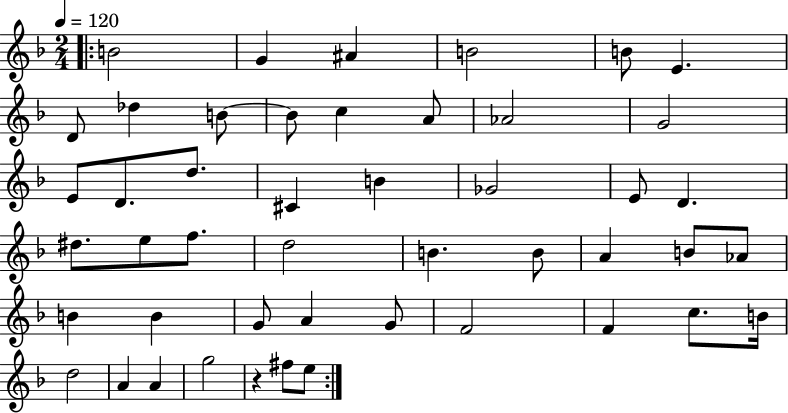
{
  \clef treble
  \numericTimeSignature
  \time 2/4
  \key f \major
  \tempo 4 = 120
  \repeat volta 2 { \bar ".|:" b'2 | g'4 ais'4 | b'2 | b'8 e'4. | \break d'8 des''4 b'8~ | b'8 c''4 a'8 | aes'2 | g'2 | \break e'8 d'8. d''8. | cis'4 b'4 | ges'2 | e'8 d'4. | \break dis''8. e''8 f''8. | d''2 | b'4. b'8 | a'4 b'8 aes'8 | \break b'4 b'4 | g'8 a'4 g'8 | f'2 | f'4 c''8. b'16 | \break d''2 | a'4 a'4 | g''2 | r4 fis''8 e''8 | \break }
}